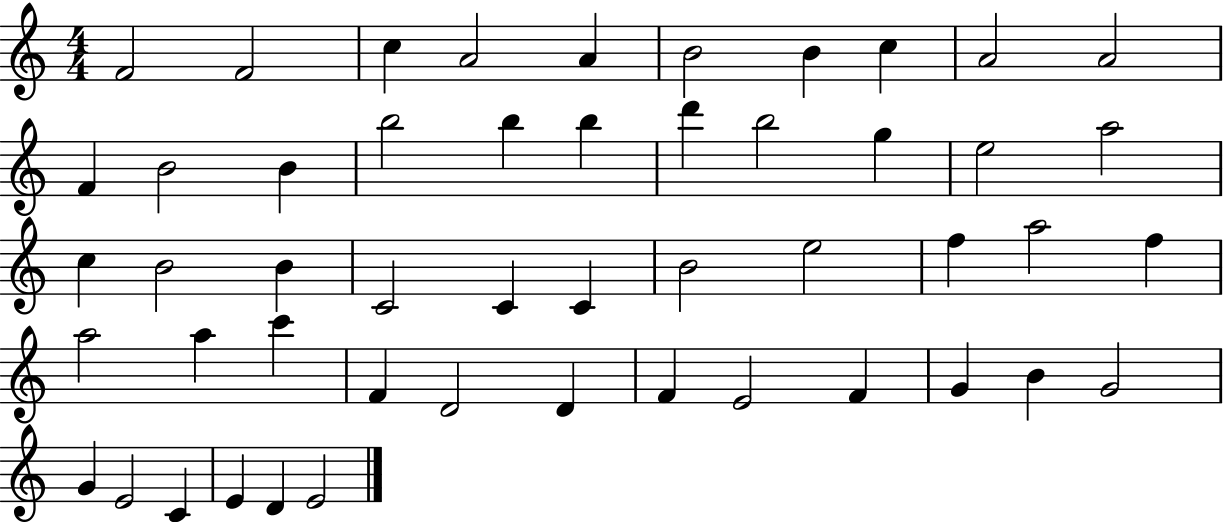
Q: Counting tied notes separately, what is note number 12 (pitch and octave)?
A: B4